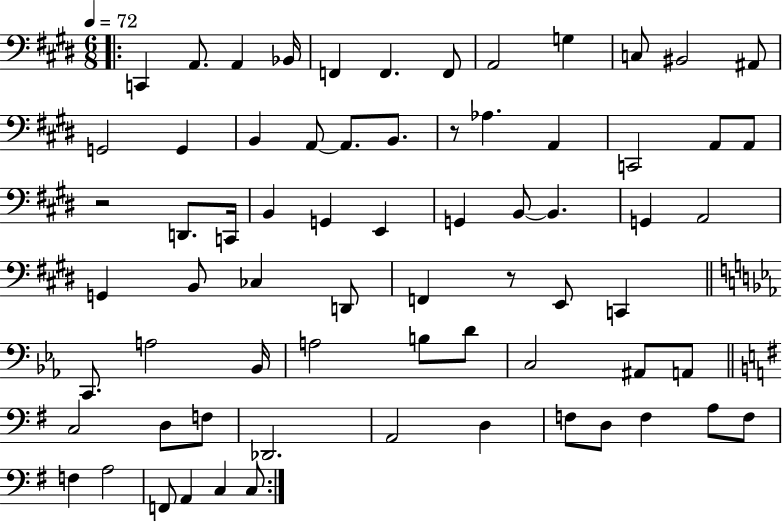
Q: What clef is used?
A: bass